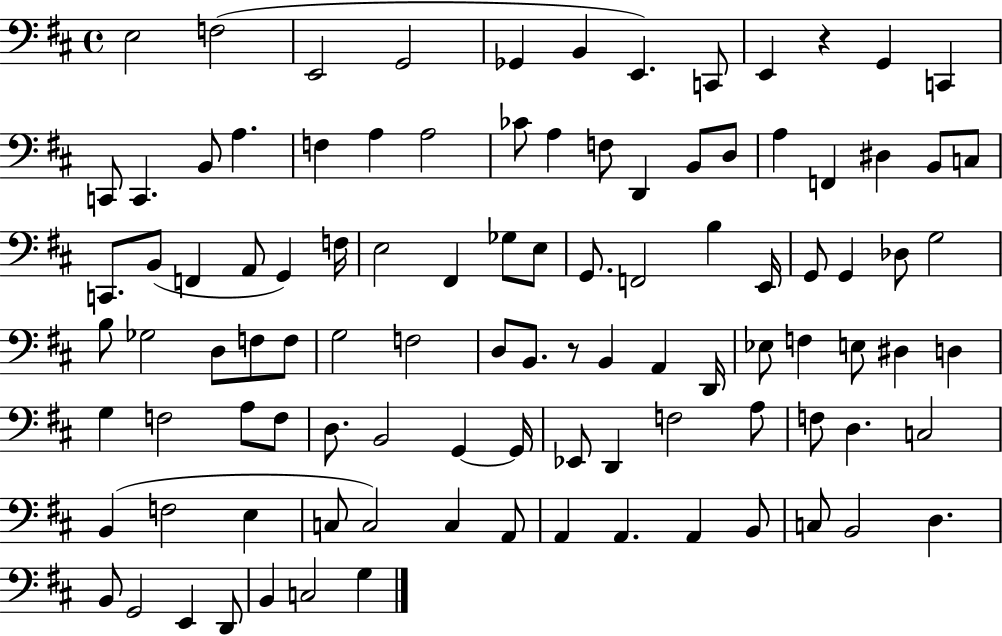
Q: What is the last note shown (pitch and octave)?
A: G3